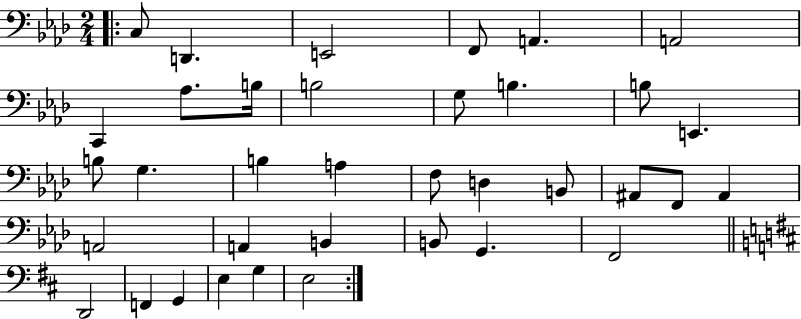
C3/e D2/q. E2/h F2/e A2/q. A2/h C2/q Ab3/e. B3/s B3/h G3/e B3/q. B3/e E2/q. B3/e G3/q. B3/q A3/q F3/e D3/q B2/e A#2/e F2/e A#2/q A2/h A2/q B2/q B2/e G2/q. F2/h D2/h F2/q G2/q E3/q G3/q E3/h